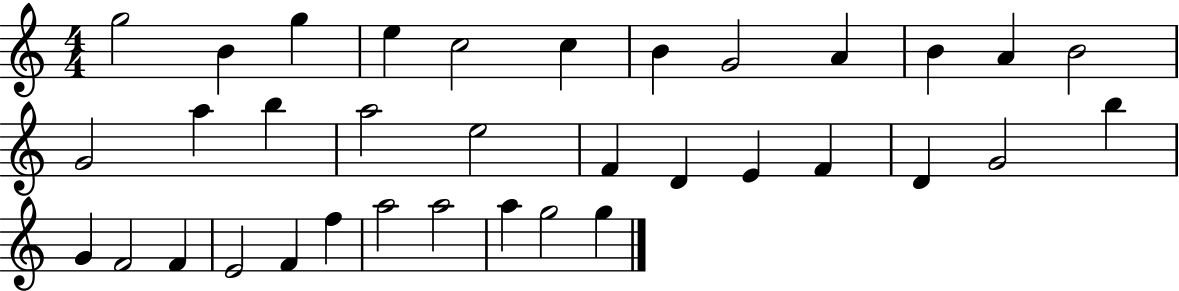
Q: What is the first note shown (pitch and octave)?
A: G5